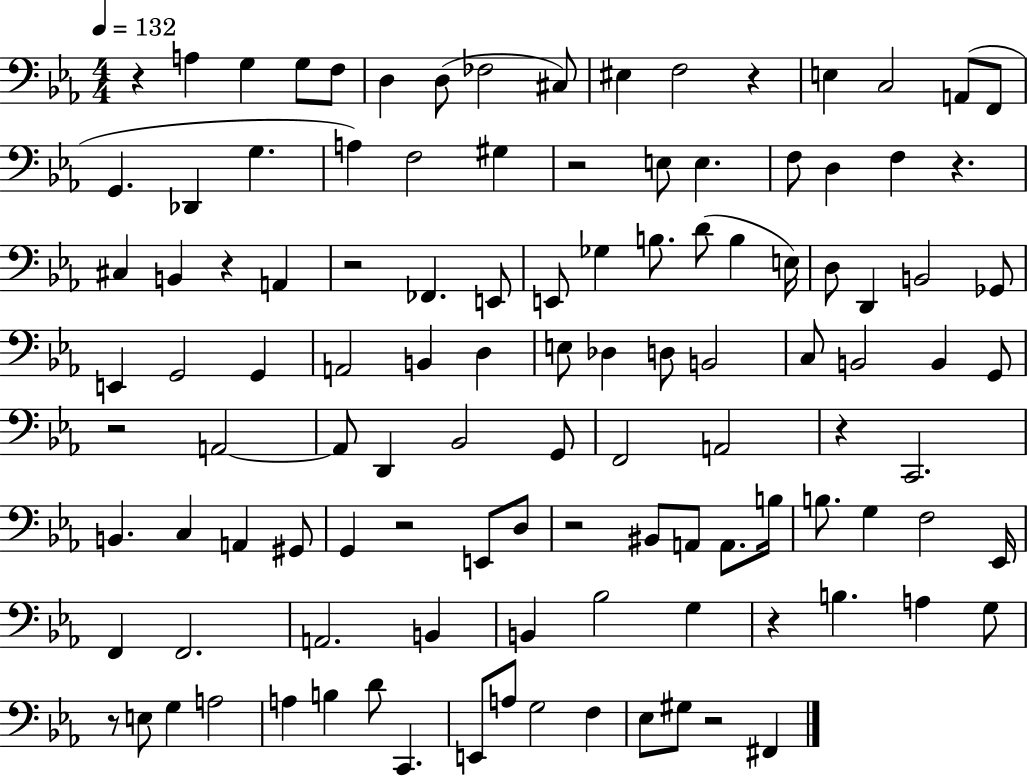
X:1
T:
M:4/4
L:1/8
Q:1/4=132
K:Eb clef=bass
z2 =A,2 G,2 G, F, | D,2 (D, _F,4 ^C,) | ^E,2 F,4 z2 | =E,2 C,4 (=A,, F,, |
G,,3 _D,,2 G,3 | =A,2) F,4 ^G,2 | z4 =E, =E,3 | F, D,2 F,2 z3 |
^C,2 =B,,2 z2 =A,,2 | z4 _F,,3 =E,, | =E,, _G,2 =B,3/2 (D =B,2 =E,/2) | D, D,,2 =B,,4 _G,, |
=E,,2 G,,4 G,,2 | =A,,4 =B,,2 D,2 | =E, _D,2 =D, =B,,4 | C, =B,,4 =B,,2 G,, |
z4 =A,,4- | =A,, D,,2 B,,4 G,, | F,,4 =A,,4 | z2 C,,6 |
=B,,3 C,2 =A,,2 ^G,, | G,,2 z4 =E,, D, | z4 ^B,, =A,, =A,,3/2 =B,/2 | =B,3/2 G,2 F,4 E,,/2 |
F,,2 F,,6 | =A,,6 =B,,2 | =B,,2 _B,4 G,2 | z2 =B,3 =A,2 G, |
z =E, G,2 =A,4 | =A,2 =B,2 D C,,3 | =E,, =A, G,4 F,2 | E, ^G, z4 ^F,,2 |]